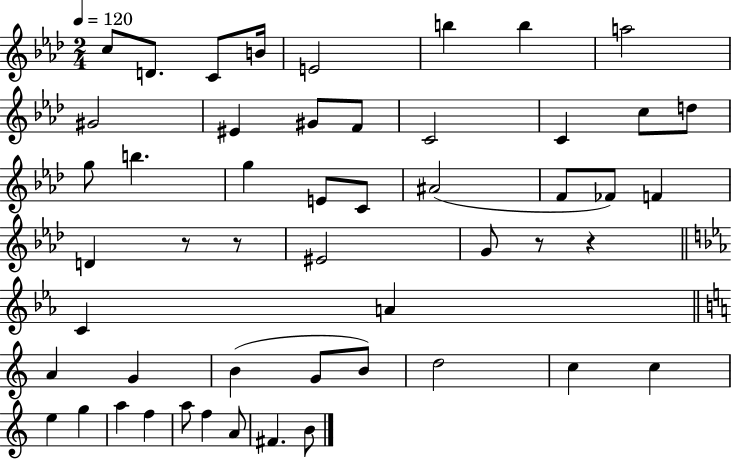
C5/e D4/e. C4/e B4/s E4/h B5/q B5/q A5/h G#4/h E#4/q G#4/e F4/e C4/h C4/q C5/e D5/e G5/e B5/q. G5/q E4/e C4/e A#4/h F4/e Fb4/e F4/q D4/q R/e R/e E#4/h G4/e R/e R/q C4/q A4/q A4/q G4/q B4/q G4/e B4/e D5/h C5/q C5/q E5/q G5/q A5/q F5/q A5/e F5/q A4/e F#4/q. B4/e